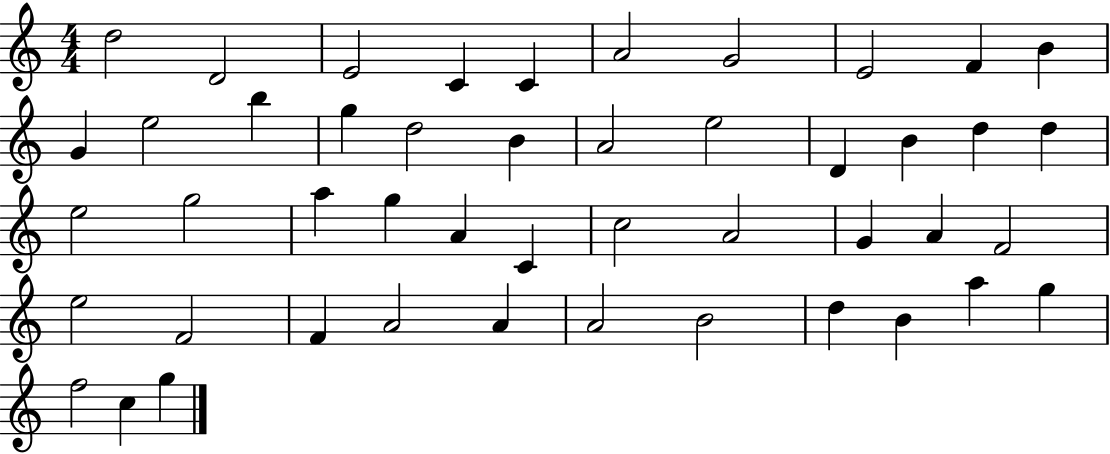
D5/h D4/h E4/h C4/q C4/q A4/h G4/h E4/h F4/q B4/q G4/q E5/h B5/q G5/q D5/h B4/q A4/h E5/h D4/q B4/q D5/q D5/q E5/h G5/h A5/q G5/q A4/q C4/q C5/h A4/h G4/q A4/q F4/h E5/h F4/h F4/q A4/h A4/q A4/h B4/h D5/q B4/q A5/q G5/q F5/h C5/q G5/q